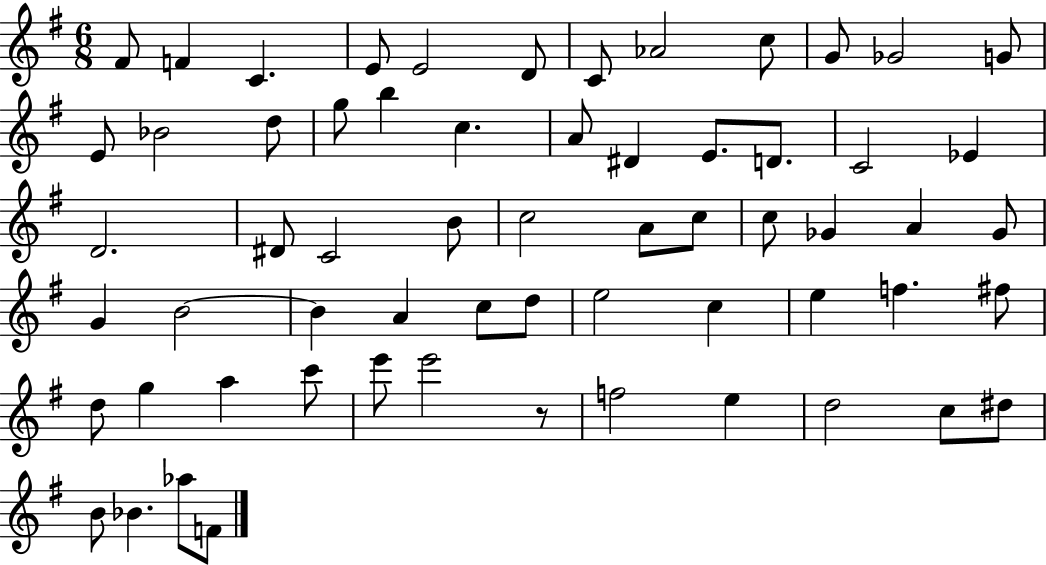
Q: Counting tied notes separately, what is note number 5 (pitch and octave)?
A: E4